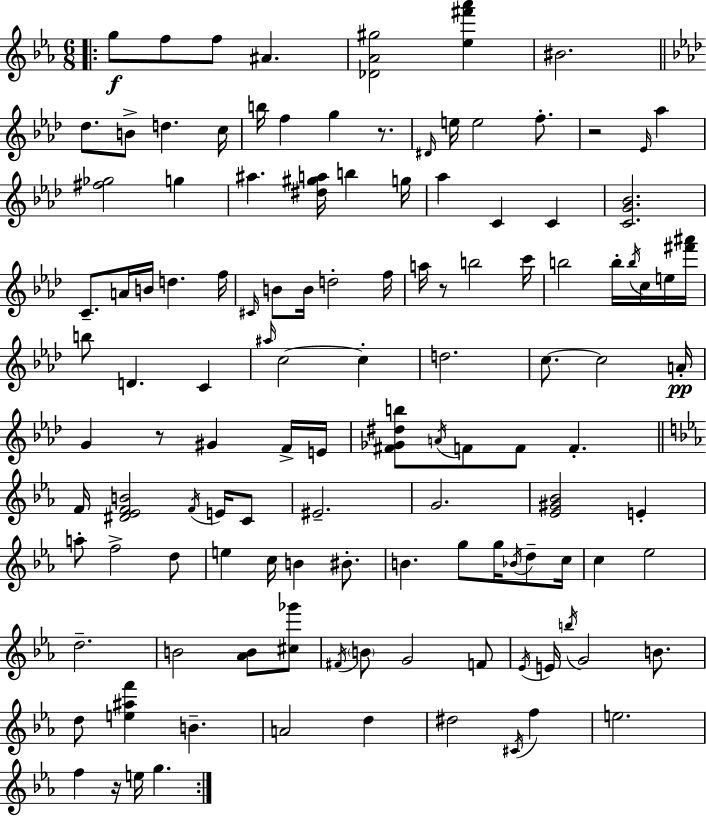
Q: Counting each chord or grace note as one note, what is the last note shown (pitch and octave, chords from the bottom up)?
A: G5